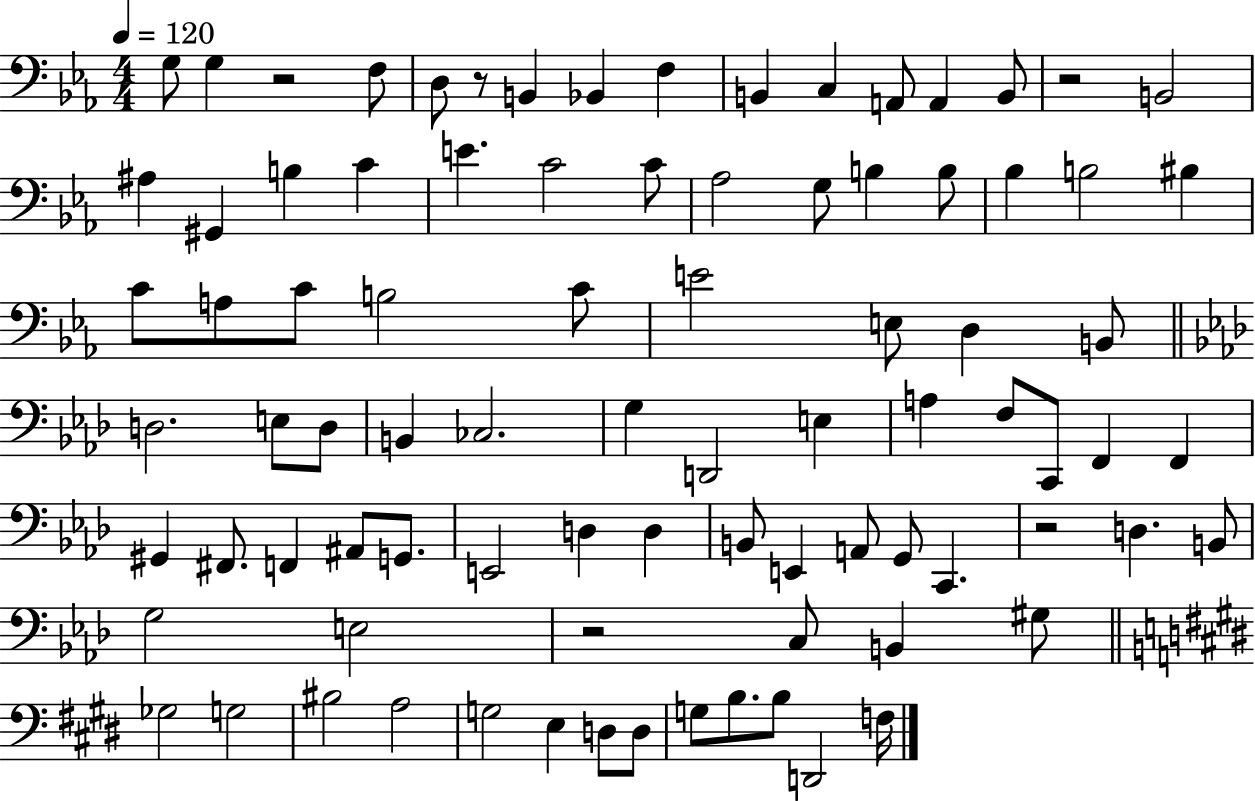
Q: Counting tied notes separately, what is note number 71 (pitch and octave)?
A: G3